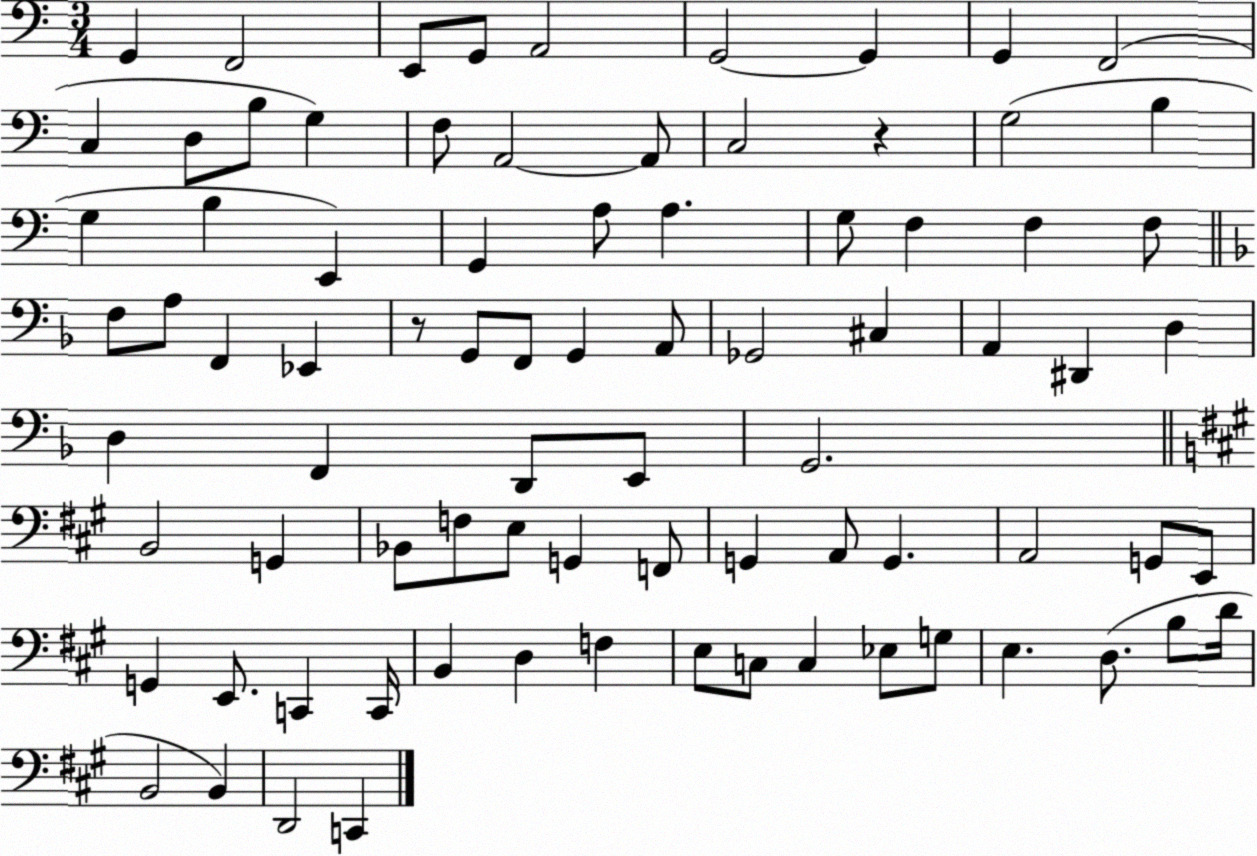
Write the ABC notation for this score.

X:1
T:
M:3/4
L:1/8
K:C clef=bass
G,,2 F,,4 | E,, G,, A,,4 | G,,4- G,,2 | G,,2 (F,,4 |
C,2 D, B, G,2) | F, A,,4- A,, | C,4 z2 | (G,4 B,2 |
G,2 B,2 E,,2) | G,,2 A, A,3 | G, F,2 F,2 F, ||
K:F clef=bass
F, A, F,,2 _E,,2 | z G,, F,, G,,2 A,, | _G,,4 ^C,2 | A,,2 ^D,,2 =D,2 |
D,2 F,,2 D,, E,, | G,,6 ||
K:A clef=bass
B,,4 =G,,2 | _B,, =F, E, =G,,2 =F,, | =G,,2 A,, =G,,3 | A,,4 =G,, E,, |
=G,,2 E,,3/2 =C,,2 =C,,/2 | B,,2 D,2 =F,2 | E, =C, =C,2 _E, =G, | E,3 (D,3/2 B, D/2 |
B,,4 B,,2) | D,,4 =C,,2 |]